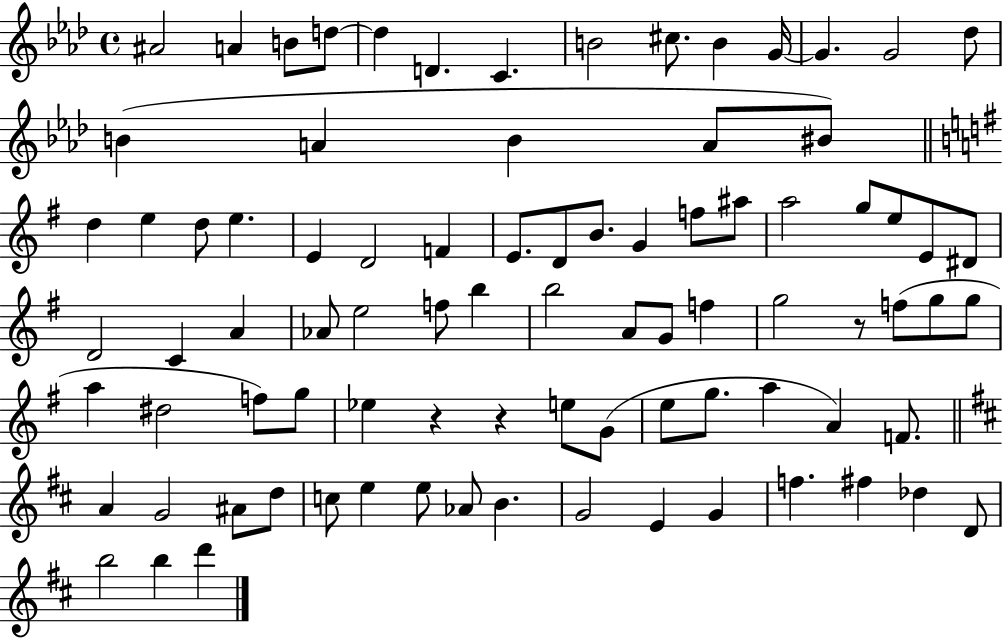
{
  \clef treble
  \time 4/4
  \defaultTimeSignature
  \key aes \major
  ais'2 a'4 b'8 d''8~ | d''4 d'4. c'4. | b'2 cis''8. b'4 g'16~ | g'4. g'2 des''8 | \break b'4( a'4 b'4 a'8 bis'8) | \bar "||" \break \key g \major d''4 e''4 d''8 e''4. | e'4 d'2 f'4 | e'8. d'8 b'8. g'4 f''8 ais''8 | a''2 g''8 e''8 e'8 dis'8 | \break d'2 c'4 a'4 | aes'8 e''2 f''8 b''4 | b''2 a'8 g'8 f''4 | g''2 r8 f''8( g''8 g''8 | \break a''4 dis''2 f''8) g''8 | ees''4 r4 r4 e''8 g'8( | e''8 g''8. a''4 a'4) f'8. | \bar "||" \break \key d \major a'4 g'2 ais'8 d''8 | c''8 e''4 e''8 aes'8 b'4. | g'2 e'4 g'4 | f''4. fis''4 des''4 d'8 | \break b''2 b''4 d'''4 | \bar "|."
}